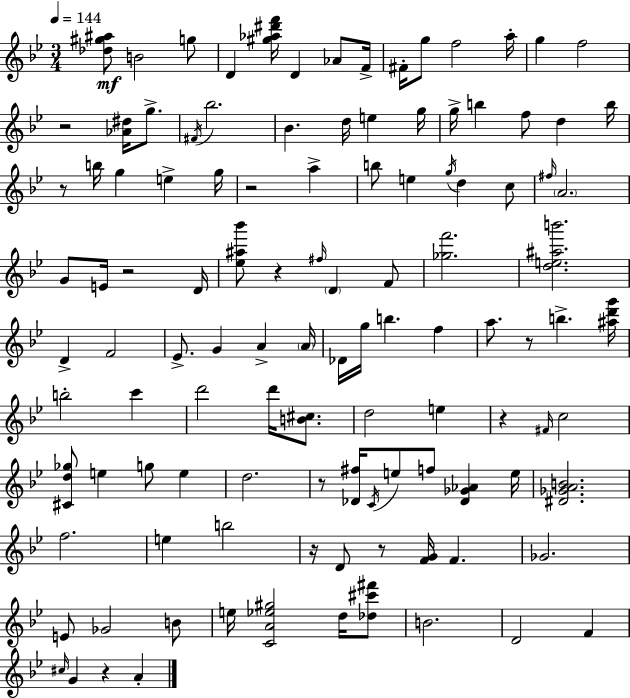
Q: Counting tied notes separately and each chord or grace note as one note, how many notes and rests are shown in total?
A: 113